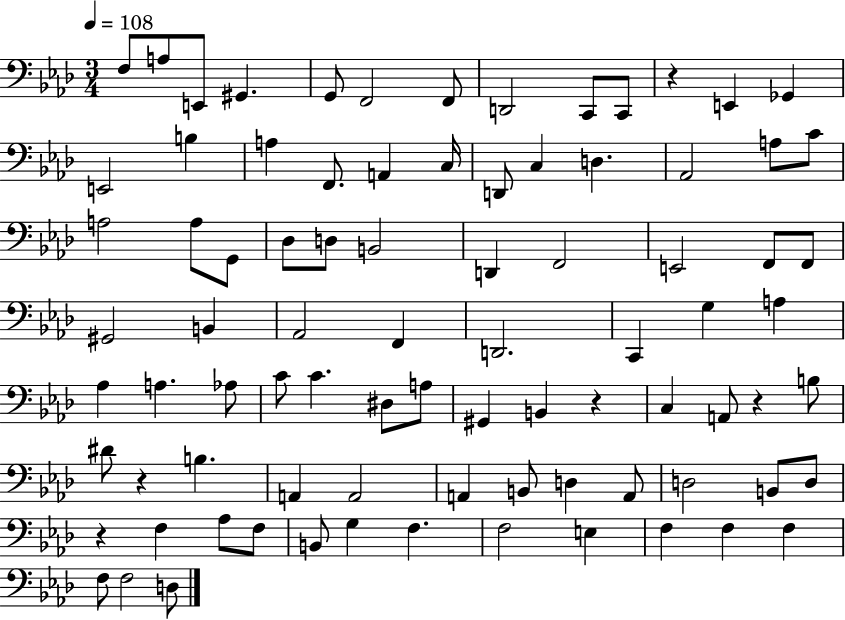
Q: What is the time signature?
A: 3/4